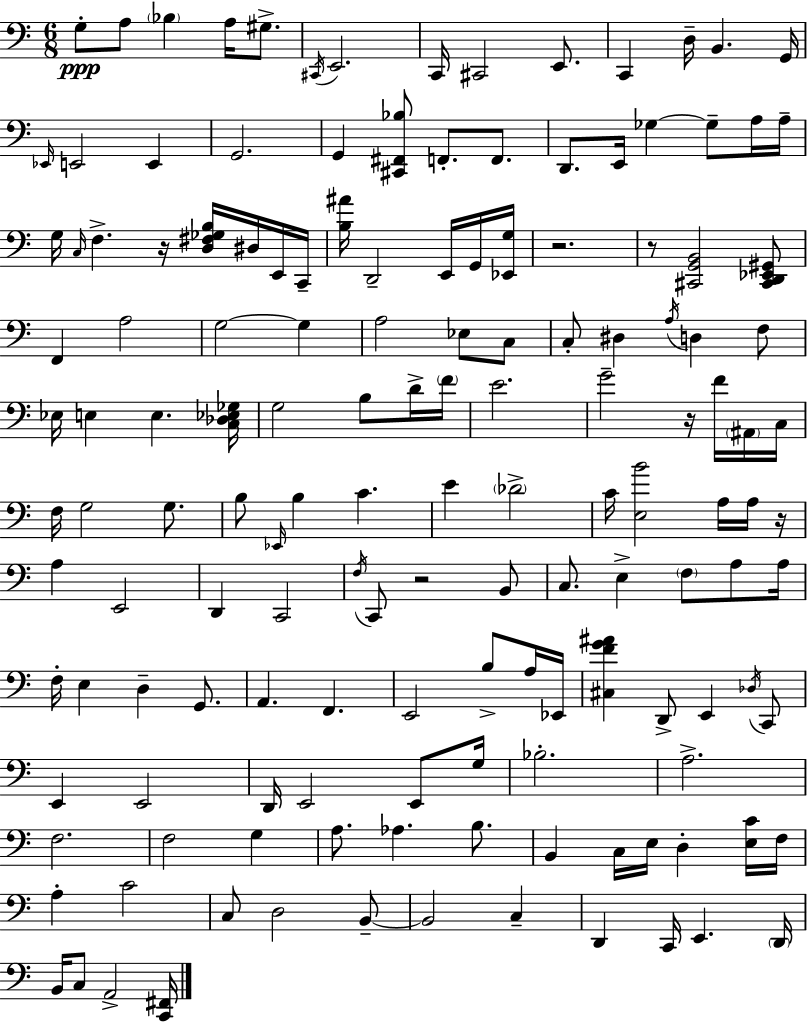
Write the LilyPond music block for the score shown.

{
  \clef bass
  \numericTimeSignature
  \time 6/8
  \key c \major
  g8-.\ppp a8 \parenthesize bes4 a16 gis8.-> | \acciaccatura { cis,16 } e,2. | c,16 cis,2 e,8. | c,4 d16-- b,4. g,16 | \break \grace { ees,16 } e,2 e,4 | g,2. | g,4 <cis, fis, bes>8 f,8.-. f,8. | d,8. e,16 ges4~ ges8-- a16 a16-- | \break g16 \grace { c16 } f4.-> r16 <d fis ges b>16 dis16 e,16 c,16-- | <b ais'>16 d,2-- e,16 g,16 <ees, g>16 | r2. | r8 <cis, g, b,>2 <cis, d, ees, gis,>8 | \break f,4 a2 | g2~ g4 | a2 ees8 c8 | c8-. dis4 \acciaccatura { a16 } d4 f8 | \break ees16 e4 e4. <c des ees ges>16 | g2 b8 d'16-> \parenthesize f'16 | e'2. | g'2-- r16 f'16 \parenthesize ais,16 c16 | \break f16 g2 g8. | b8 \grace { ees,16 } b4 c'4. | e'4 \parenthesize des'2-> | c'16 <e b'>2 a16 a16 r16 | \break a4 e,2 | d,4 c,2 | \acciaccatura { f16 } c,8 r2 b,8 | c8. e4-> \parenthesize f8 a8 a16 | \break f16-. e4 d4-- g,8. | a,4. f,4. | e,2 b8-> a16 ees,16 | <cis f' g' ais'>4 d,8-> e,4 \acciaccatura { des16 } c,8 | \break e,4 e,2 | d,16 e,2 e,8 g16 | bes2.-. | a2.-> | \break f2. | f2 g4 | a8. aes4. b8. | b,4 c16 e16 d4-. <e c'>16 f16 | \break a4-. c'2 | c8 d2 b,8--~ | b,2 c4-- | d,4 c,16 e,4. \parenthesize d,16 | \break b,16 c8 a,2-> <c, fis,>16 | \bar "|."
}